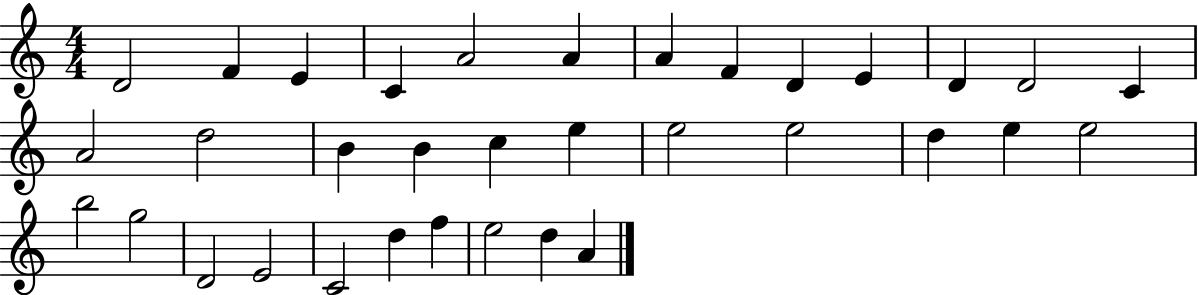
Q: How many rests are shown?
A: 0